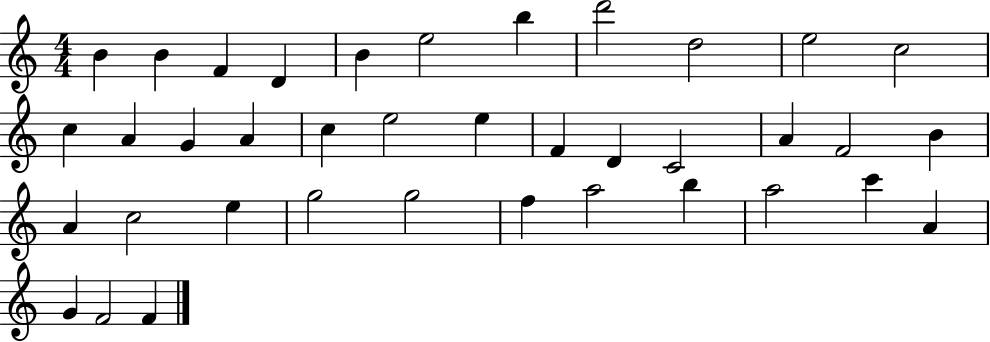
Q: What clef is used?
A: treble